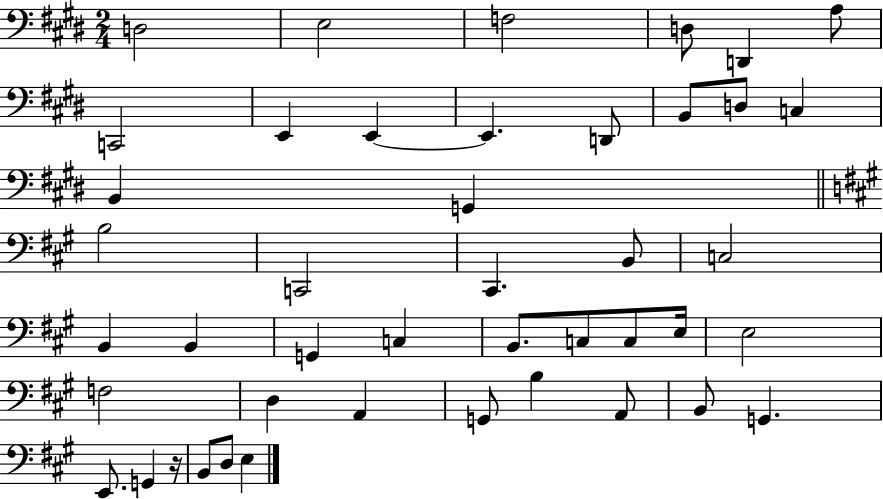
X:1
T:
M:2/4
L:1/8
K:E clef=bass
=D,4 | E,4 | =F,4 | =D, =D,,2 A, |
=C,,4 | E,,2 E,,2- | E,,3 =D,, | B,, =D, =C,2 |
B,,2 =G,,2 ||
K:A clef=bass
B,4 | =C,,4 | C,,3 B,, | =C,4 |
B,,2 B,,2 | =G,,2 =C,2 | B,,3/2 =C, =C, E,/2 | E,4 |
=F,4 | D,2 A,,2 | =G,, B,2 A,, | B,, =G,,3 |
E,,3/2 =G,,2 z/2 | B,, D, E,2 |]